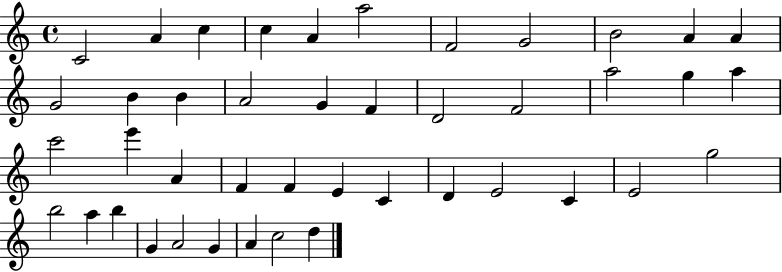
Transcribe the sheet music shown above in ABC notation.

X:1
T:
M:C
L:1/8
K:C
C4 A2 c2 | c2 A2 a4 | F4 G4 | B4 A2 A2 |
G4 B2 B2 | A4 G2 F2 | D4 F4 | a4 g2 a2 |
c'4 e'2 A2 | F2 F2 E2 C2 | D2 E4 C2 | E4 g4 |
b4 a2 b2 | G2 A4 G2 | A2 c4 d2 |]